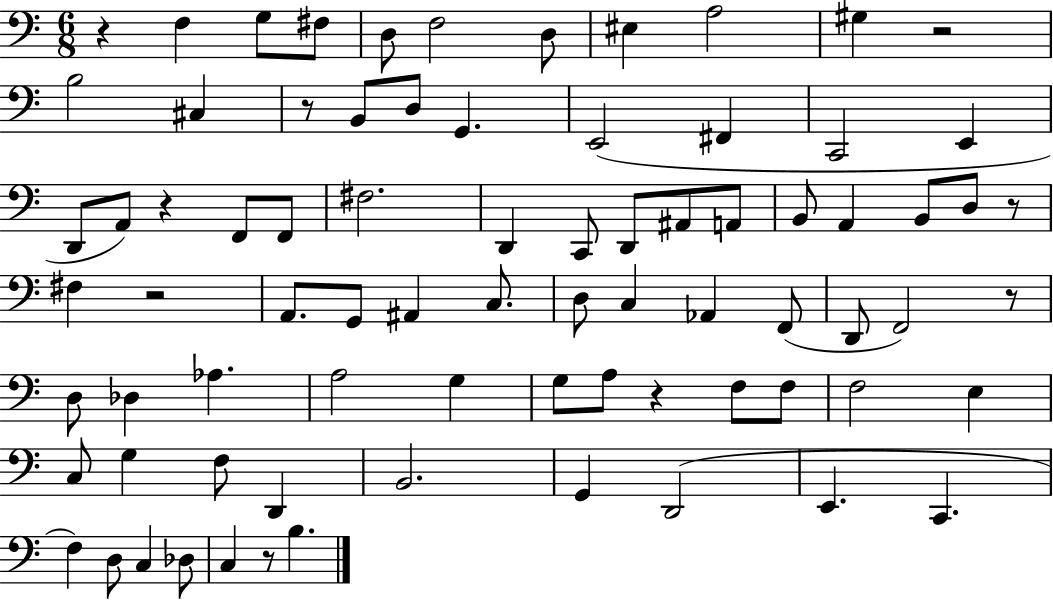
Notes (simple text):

R/q F3/q G3/e F#3/e D3/e F3/h D3/e E#3/q A3/h G#3/q R/h B3/h C#3/q R/e B2/e D3/e G2/q. E2/h F#2/q C2/h E2/q D2/e A2/e R/q F2/e F2/e F#3/h. D2/q C2/e D2/e A#2/e A2/e B2/e A2/q B2/e D3/e R/e F#3/q R/h A2/e. G2/e A#2/q C3/e. D3/e C3/q Ab2/q F2/e D2/e F2/h R/e D3/e Db3/q Ab3/q. A3/h G3/q G3/e A3/e R/q F3/e F3/e F3/h E3/q C3/e G3/q F3/e D2/q B2/h. G2/q D2/h E2/q. C2/q. F3/q D3/e C3/q Db3/e C3/q R/e B3/q.